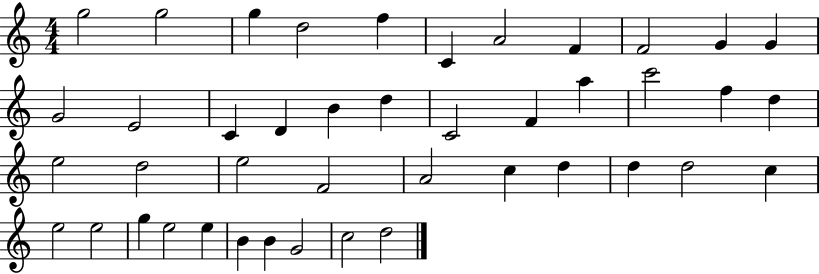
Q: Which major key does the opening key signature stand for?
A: C major